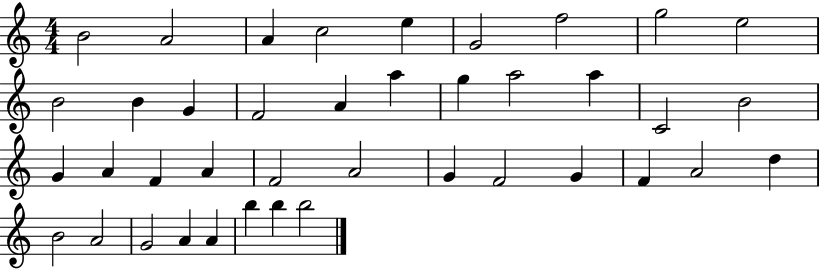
X:1
T:
M:4/4
L:1/8
K:C
B4 A4 | A2 c4 e2 | G4 f4 | g4 e4 |
B4 B2 G2 | F4 A2 a2 | g2 a4 a2 | C4 B4 |
G2 A2 F2 A2 | F4 A4 | G2 F4 G2 | F2 A4 d2 |
B4 A4 | G4 A2 A2 | b2 b2 b4 |]